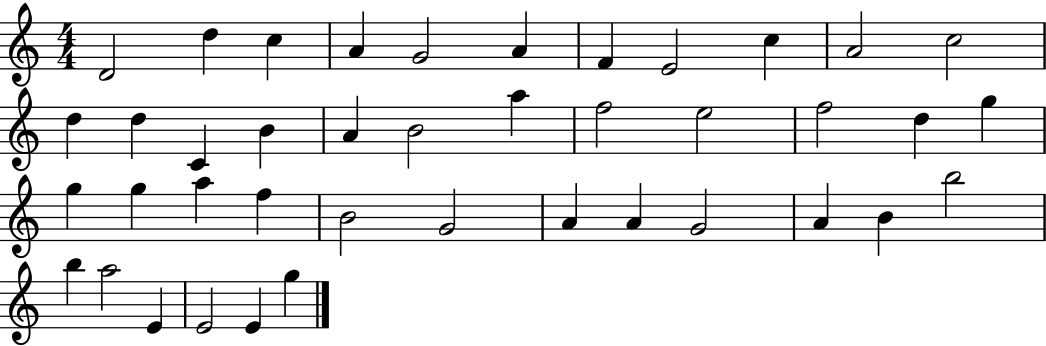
D4/h D5/q C5/q A4/q G4/h A4/q F4/q E4/h C5/q A4/h C5/h D5/q D5/q C4/q B4/q A4/q B4/h A5/q F5/h E5/h F5/h D5/q G5/q G5/q G5/q A5/q F5/q B4/h G4/h A4/q A4/q G4/h A4/q B4/q B5/h B5/q A5/h E4/q E4/h E4/q G5/q